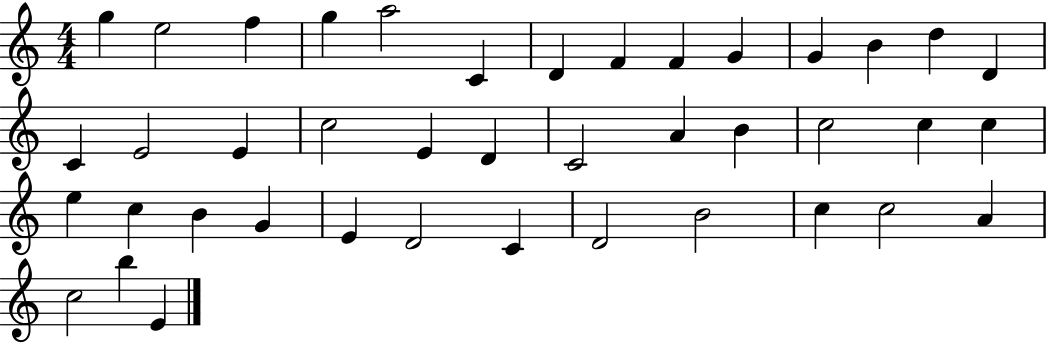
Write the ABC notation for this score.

X:1
T:
M:4/4
L:1/8
K:C
g2 e4 f2 | g2 a4 C2 | D2 F2 F2 G2 | G2 B2 d2 D2 |
C2 E4 E2 | c4 E2 D2 | C4 A2 B2 | c4 c2 c2 |
e2 c2 B2 G2 | E2 D4 C2 | D4 B4 | c2 c4 A2 |
c4 b2 E2 |]